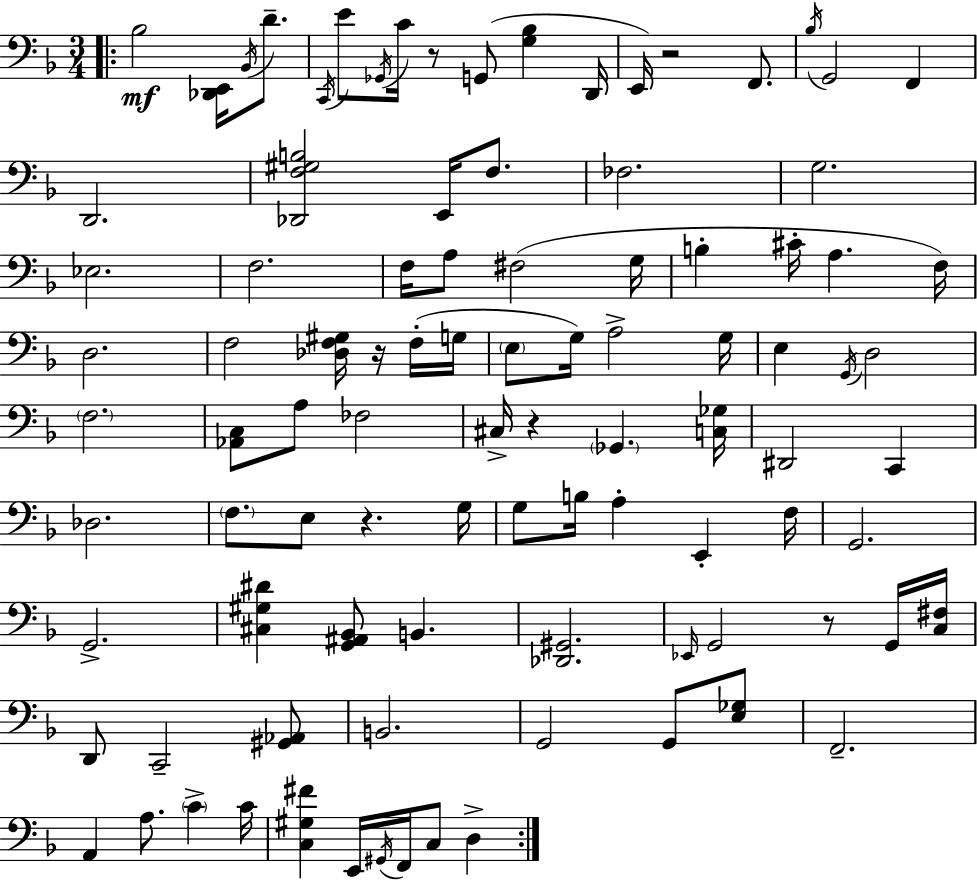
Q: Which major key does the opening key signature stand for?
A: F major